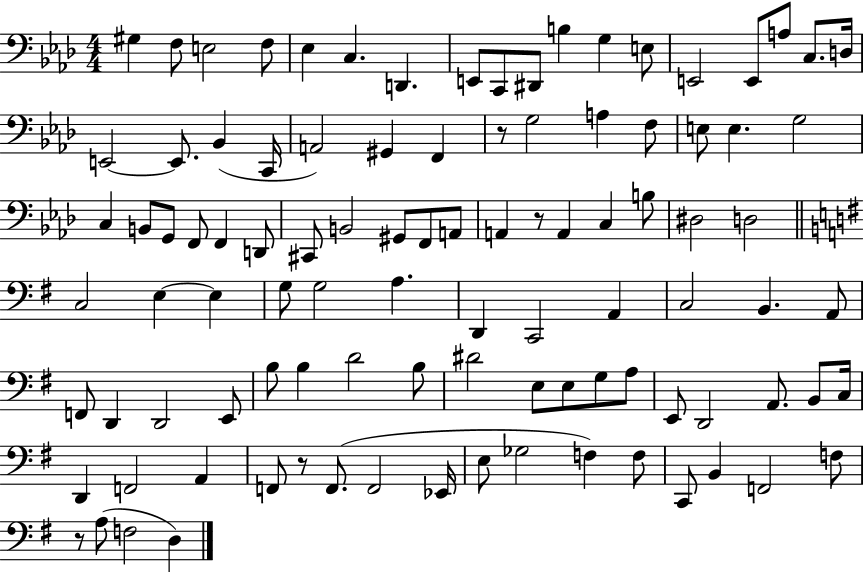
{
  \clef bass
  \numericTimeSignature
  \time 4/4
  \key aes \major
  gis4 f8 e2 f8 | ees4 c4. d,4. | e,8 c,8 dis,8 b4 g4 e8 | e,2 e,8 a8 c8. d16 | \break e,2~ e,8. bes,4( c,16 | a,2) gis,4 f,4 | r8 g2 a4 f8 | e8 e4. g2 | \break c4 b,8 g,8 f,8 f,4 d,8 | cis,8 b,2 gis,8 f,8 a,8 | a,4 r8 a,4 c4 b8 | dis2 d2 | \break \bar "||" \break \key e \minor c2 e4~ e4 | g8 g2 a4. | d,4 c,2 a,4 | c2 b,4. a,8 | \break f,8 d,4 d,2 e,8 | b8 b4 d'2 b8 | dis'2 e8 e8 g8 a8 | e,8 d,2 a,8. b,8 c16 | \break d,4 f,2 a,4 | f,8 r8 f,8.( f,2 ees,16 | e8 ges2 f4) f8 | c,8 b,4 f,2 f8 | \break r8 a8( f2 d4) | \bar "|."
}